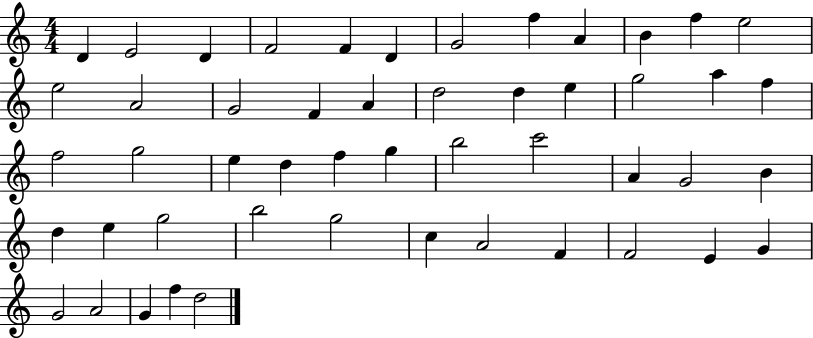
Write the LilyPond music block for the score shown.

{
  \clef treble
  \numericTimeSignature
  \time 4/4
  \key c \major
  d'4 e'2 d'4 | f'2 f'4 d'4 | g'2 f''4 a'4 | b'4 f''4 e''2 | \break e''2 a'2 | g'2 f'4 a'4 | d''2 d''4 e''4 | g''2 a''4 f''4 | \break f''2 g''2 | e''4 d''4 f''4 g''4 | b''2 c'''2 | a'4 g'2 b'4 | \break d''4 e''4 g''2 | b''2 g''2 | c''4 a'2 f'4 | f'2 e'4 g'4 | \break g'2 a'2 | g'4 f''4 d''2 | \bar "|."
}